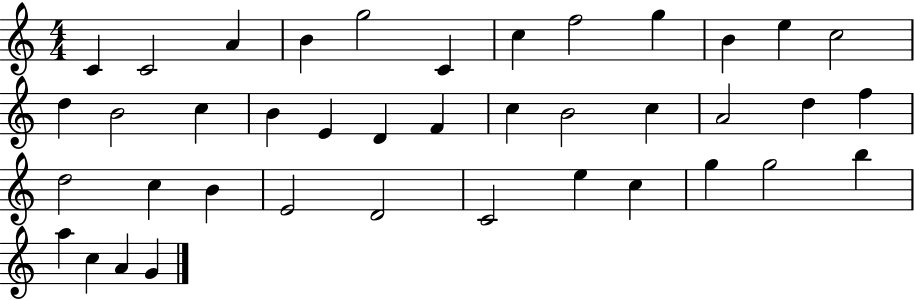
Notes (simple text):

C4/q C4/h A4/q B4/q G5/h C4/q C5/q F5/h G5/q B4/q E5/q C5/h D5/q B4/h C5/q B4/q E4/q D4/q F4/q C5/q B4/h C5/q A4/h D5/q F5/q D5/h C5/q B4/q E4/h D4/h C4/h E5/q C5/q G5/q G5/h B5/q A5/q C5/q A4/q G4/q